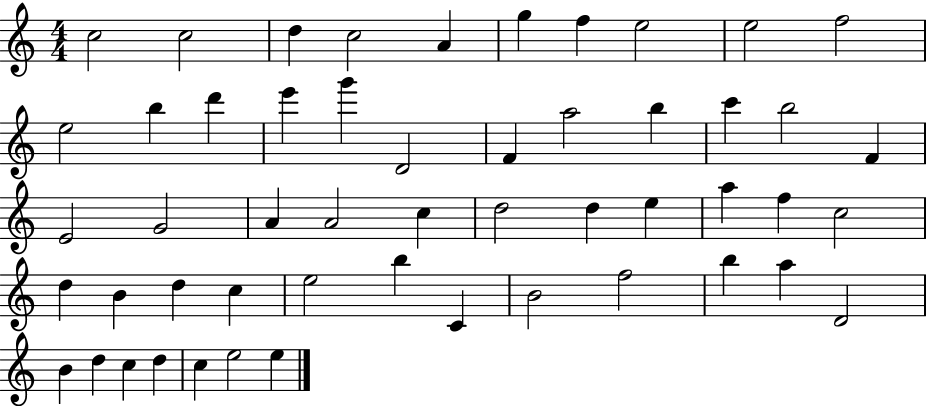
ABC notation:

X:1
T:
M:4/4
L:1/8
K:C
c4 c4 | d2 c4 A2 | g2 f2 e4 | e4 f4 |
e4 b2 d'2 | e'2 g'2 D4 | F2 a4 b2 | c'2 b4 F2 |
E4 G4 | A2 A4 c2 | d4 d2 e2 | a2 f2 c4 |
d2 B2 d2 c2 | e4 b2 C2 | B4 f4 | b2 a2 D4 |
B2 d2 c2 d2 | c2 e4 e2 |]